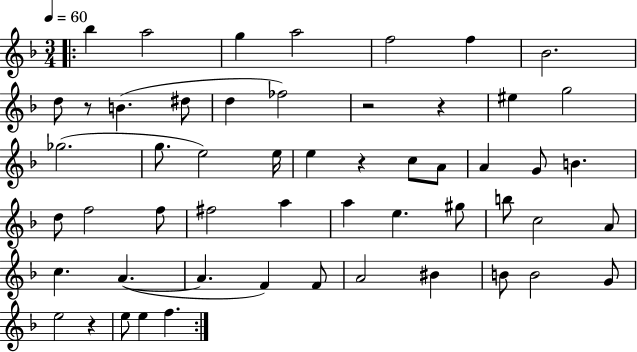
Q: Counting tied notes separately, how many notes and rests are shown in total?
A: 54